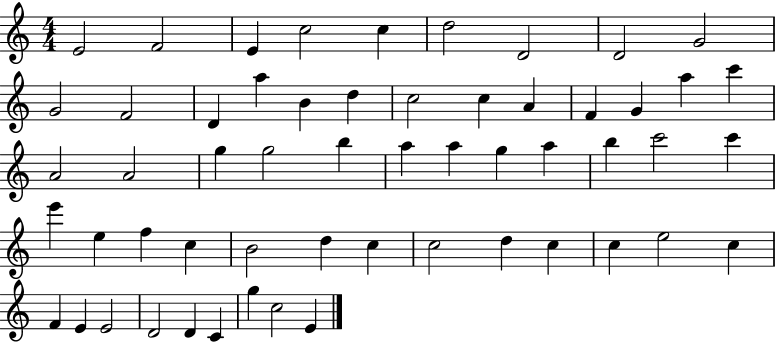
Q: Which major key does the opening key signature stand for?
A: C major